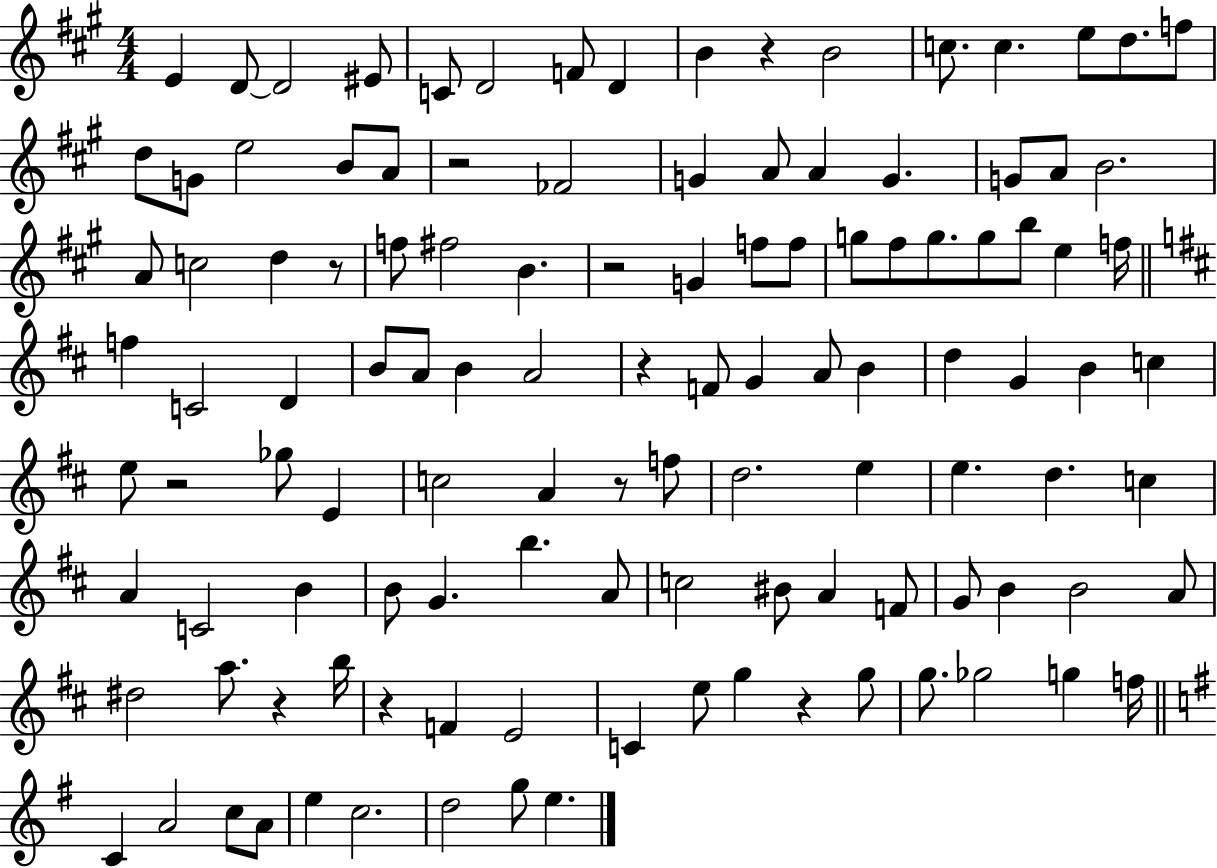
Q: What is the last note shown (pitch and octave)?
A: E5